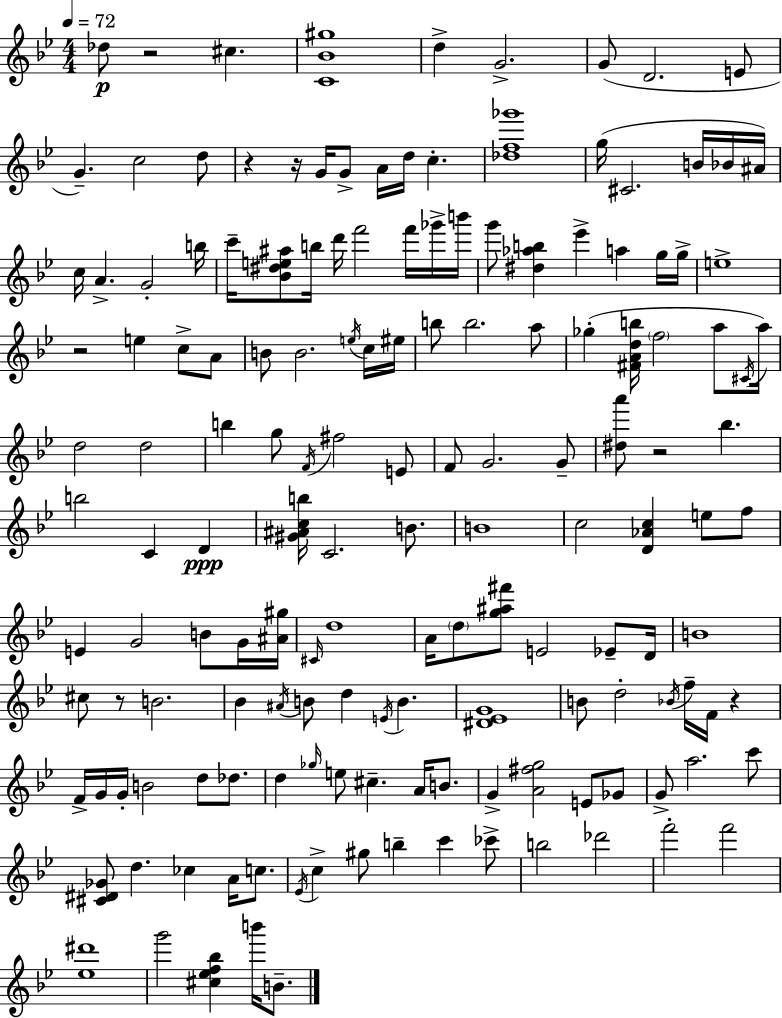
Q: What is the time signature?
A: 4/4